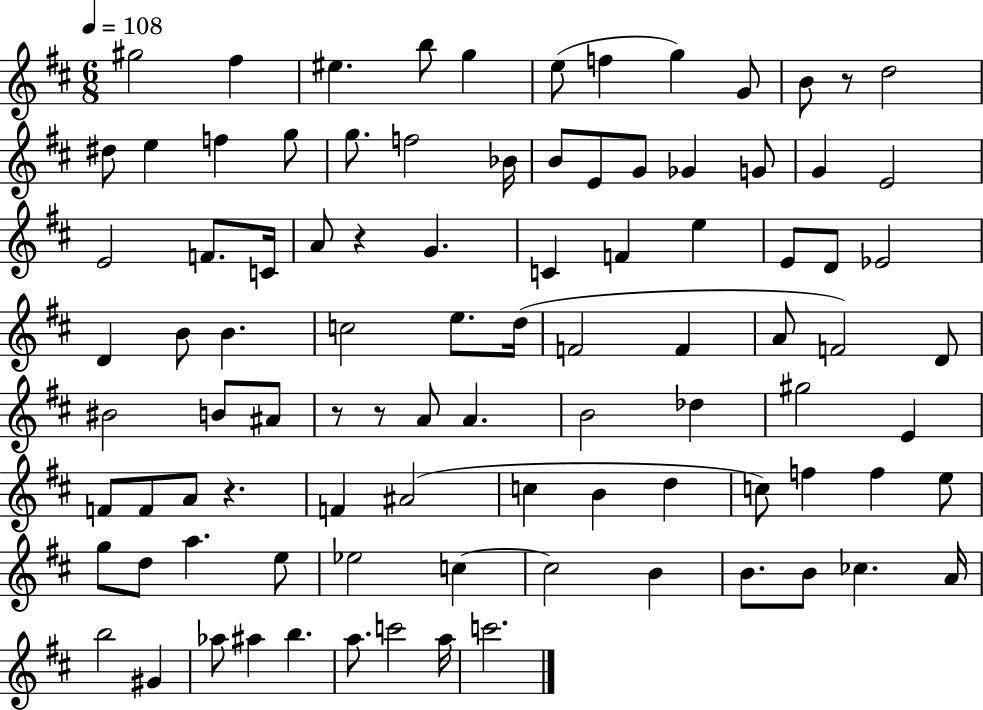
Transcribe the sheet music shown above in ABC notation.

X:1
T:
M:6/8
L:1/8
Q:1/4=108
K:D
^g4 f2 | ^e3 b g2 | (e =f2 g2) G | B z d4 |
^d e2 =f2 g | g3/2 =f4 _B/2 | B E G _G2 =G | G2 E4 |
E4 =F3/2 =C/2 | A z2 G3 | =C2 =F2 e2 | E D _E4 |
D2 B B3 | =c4 e3/2 (d/2 | =F4 =F2 | A =F4) D |
^B4 =B ^A | z z A A3 | B4 _d2 | ^g4 E2 |
=F =F A z3 | =F2 (^A4 | =c2 B2 d2 | =c) =f2 =f2 e |
g d a3 e | _e4 =c2- | =c4 B2 | B3/2 B _c3 A/2 |
b4 ^G2 | _a ^a2 b3 | a3/2 =c'4 a/2 | =c'6 |]